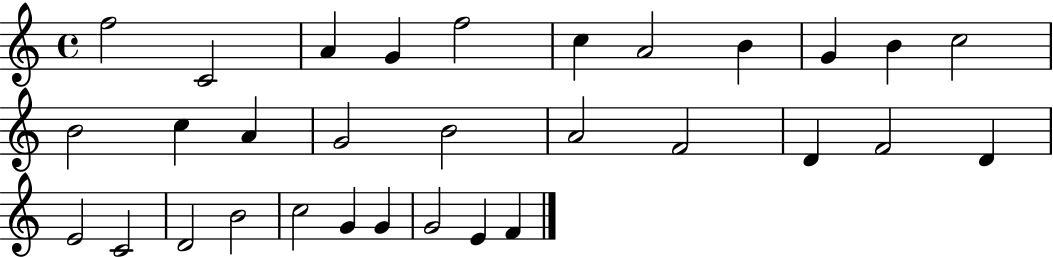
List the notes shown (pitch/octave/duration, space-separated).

F5/h C4/h A4/q G4/q F5/h C5/q A4/h B4/q G4/q B4/q C5/h B4/h C5/q A4/q G4/h B4/h A4/h F4/h D4/q F4/h D4/q E4/h C4/h D4/h B4/h C5/h G4/q G4/q G4/h E4/q F4/q